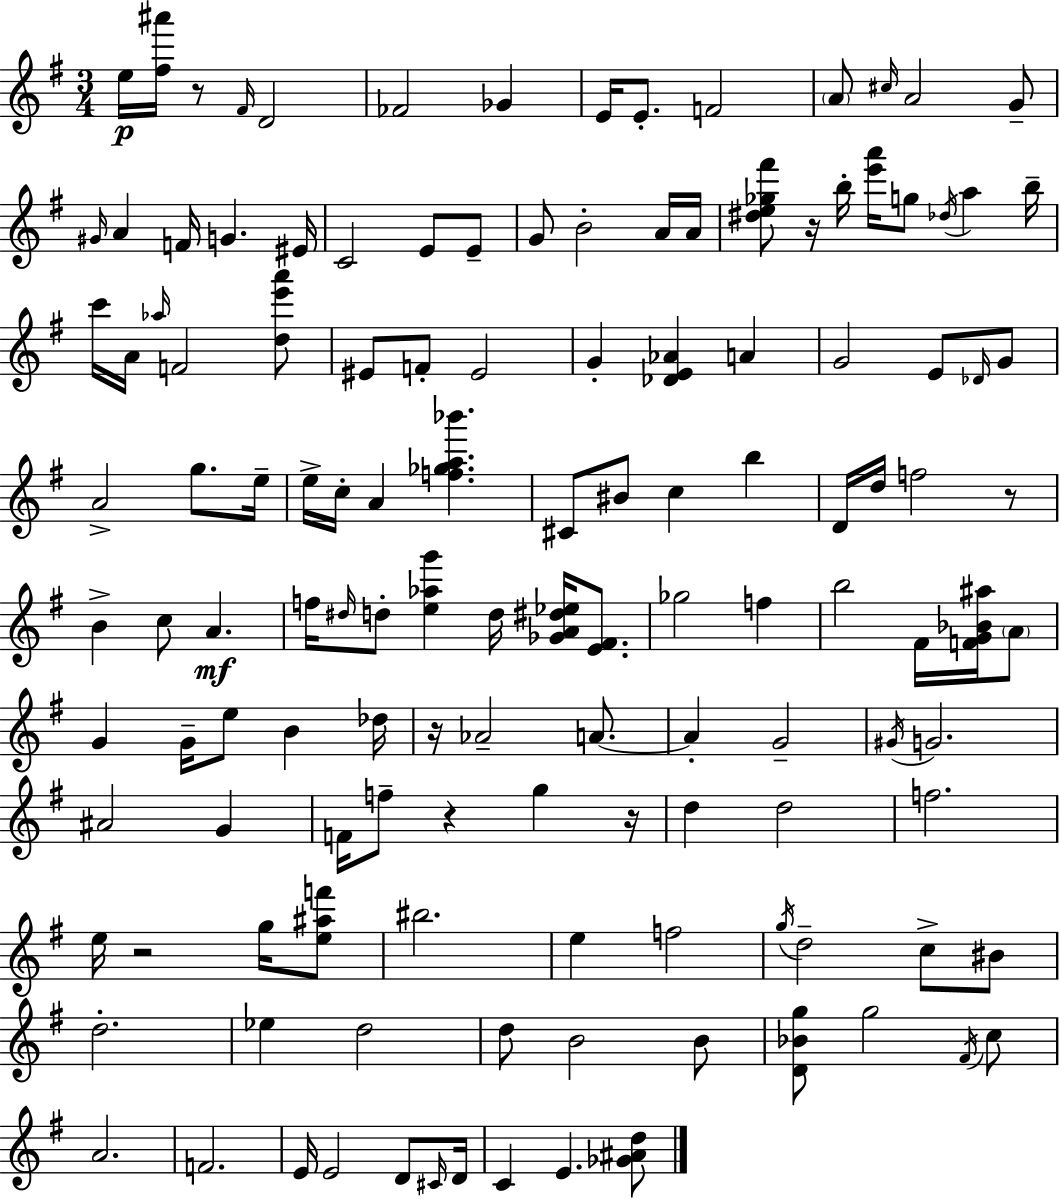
E5/s [F#5,A#6]/s R/e {F#4/s} D4/h Fb4/h Gb4/q E4/s E4/e. F4/h A4/e {C#5/s} A4/h G4/e {G#4/s} A4/q F4/s G4/q. E#4/s C4/h E4/e E4/e G4/e B4/h A4/s A4/s [D#5,E5,Gb5,F#6]/e R/s B5/s [E6,A6]/s G5/e {Db5/s} A5/q B5/s C6/s A4/s {Ab5/s} F4/h [D5,E6,A6]/e E#4/e F4/e E#4/h G4/q [Db4,E4,Ab4]/q A4/q G4/h E4/e {Db4/s} G4/e A4/h G5/e. E5/s E5/s C5/s A4/q [F5,Gb5,A5,Bb6]/q. C#4/e B#4/e C5/q B5/q D4/s D5/s F5/h R/e B4/q C5/e A4/q. F5/s {D#5/s} D5/e [E5,Ab5,G6]/q D5/s [Gb4,A4,D#5,Eb5]/s [E4,F#4]/e. Gb5/h F5/q B5/h F#4/s [F4,G4,Bb4,A#5]/s A4/e G4/q G4/s E5/e B4/q Db5/s R/s Ab4/h A4/e. A4/q G4/h {G#4/s} G4/h. A#4/h G4/q F4/s F5/e R/q G5/q R/s D5/q D5/h F5/h. E5/s R/h G5/s [E5,A#5,F6]/e B#5/h. E5/q F5/h {G5/s} D5/h C5/e B#4/e D5/h. Eb5/q D5/h D5/e B4/h B4/e [D4,Bb4,G5]/e G5/h {F#4/s} C5/e A4/h. F4/h. E4/s E4/h D4/e {C#4/s} D4/s C4/q E4/q. [Gb4,A#4,D5]/e